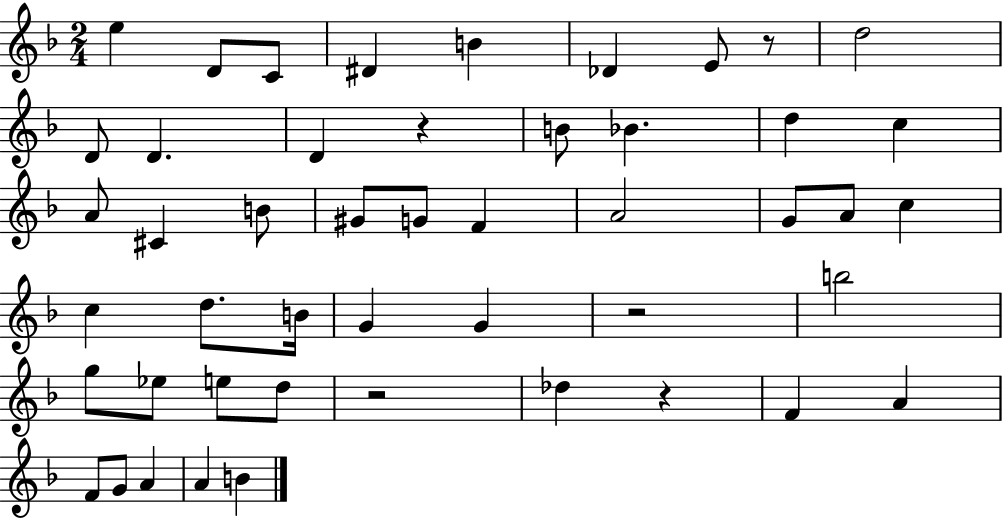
X:1
T:
M:2/4
L:1/8
K:F
e2 D C | ^D2 =B2 | _D2 E z | d4 |
D D3 | D2 z2 | =B _B3 | d2 c2 |
A ^C2 =B | ^G =G F2 | A4 | G A c2 |
c2 d3/2 =B/2 | G2 G2 | z4 | =b4 |
g _e =e d | z4 | _d2 z2 | F2 A2 |
F G A2 | A2 =B2 |]